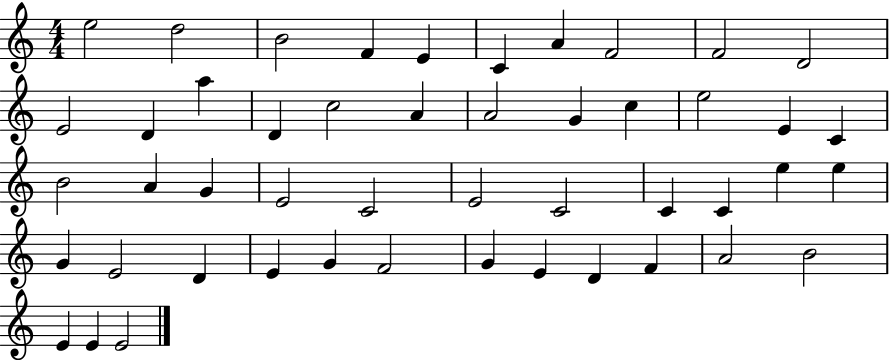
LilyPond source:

{
  \clef treble
  \numericTimeSignature
  \time 4/4
  \key c \major
  e''2 d''2 | b'2 f'4 e'4 | c'4 a'4 f'2 | f'2 d'2 | \break e'2 d'4 a''4 | d'4 c''2 a'4 | a'2 g'4 c''4 | e''2 e'4 c'4 | \break b'2 a'4 g'4 | e'2 c'2 | e'2 c'2 | c'4 c'4 e''4 e''4 | \break g'4 e'2 d'4 | e'4 g'4 f'2 | g'4 e'4 d'4 f'4 | a'2 b'2 | \break e'4 e'4 e'2 | \bar "|."
}